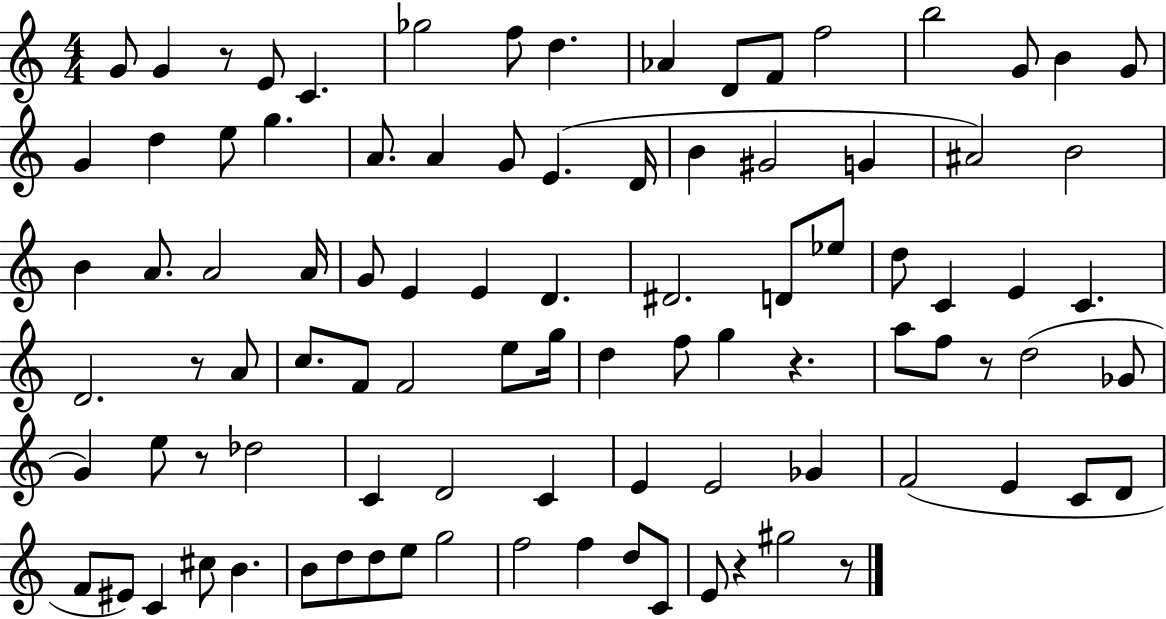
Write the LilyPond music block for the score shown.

{
  \clef treble
  \numericTimeSignature
  \time 4/4
  \key c \major
  g'8 g'4 r8 e'8 c'4. | ges''2 f''8 d''4. | aes'4 d'8 f'8 f''2 | b''2 g'8 b'4 g'8 | \break g'4 d''4 e''8 g''4. | a'8. a'4 g'8 e'4.( d'16 | b'4 gis'2 g'4 | ais'2) b'2 | \break b'4 a'8. a'2 a'16 | g'8 e'4 e'4 d'4. | dis'2. d'8 ees''8 | d''8 c'4 e'4 c'4. | \break d'2. r8 a'8 | c''8. f'8 f'2 e''8 g''16 | d''4 f''8 g''4 r4. | a''8 f''8 r8 d''2( ges'8 | \break g'4) e''8 r8 des''2 | c'4 d'2 c'4 | e'4 e'2 ges'4 | f'2( e'4 c'8 d'8 | \break f'8 eis'8) c'4 cis''8 b'4. | b'8 d''8 d''8 e''8 g''2 | f''2 f''4 d''8 c'8 | e'8 r4 gis''2 r8 | \break \bar "|."
}